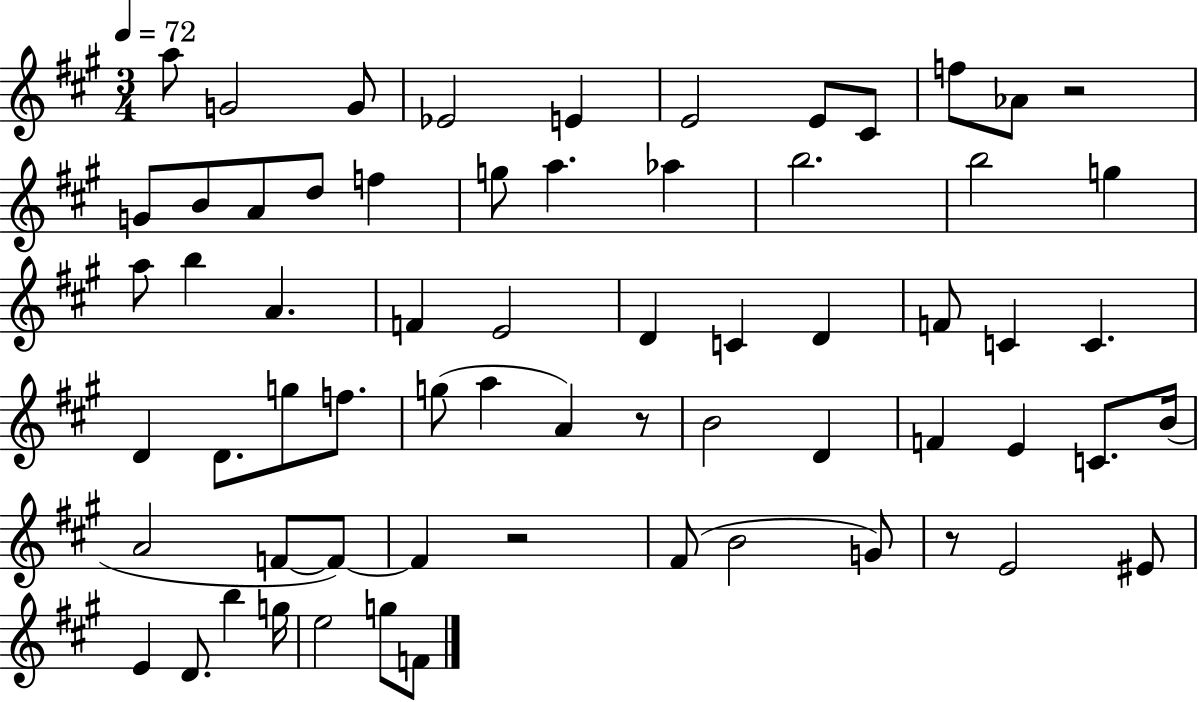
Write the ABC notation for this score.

X:1
T:
M:3/4
L:1/8
Q:1/4=72
K:A
a =G4 =G | _E4 =E2 | E4 E C | =f _A z4 |
=G B A d =f2 | =g a3 _a2 | b6 | b4 =g2 |
a b2 A3 | =F2 E4 | D2 =C2 D2 | =F =C2 =C3 |
D2 D3/2 =g =f3/2 | (=g a2 A2) z | B4 D2 | =F2 E2 =C3/2 (B/2 |
A4 =F- =F-) | =F2 z4 | (F B4 =G) | z E4 ^E |
E2 D3/2 b2 =g/2 | e4 =g =F |]